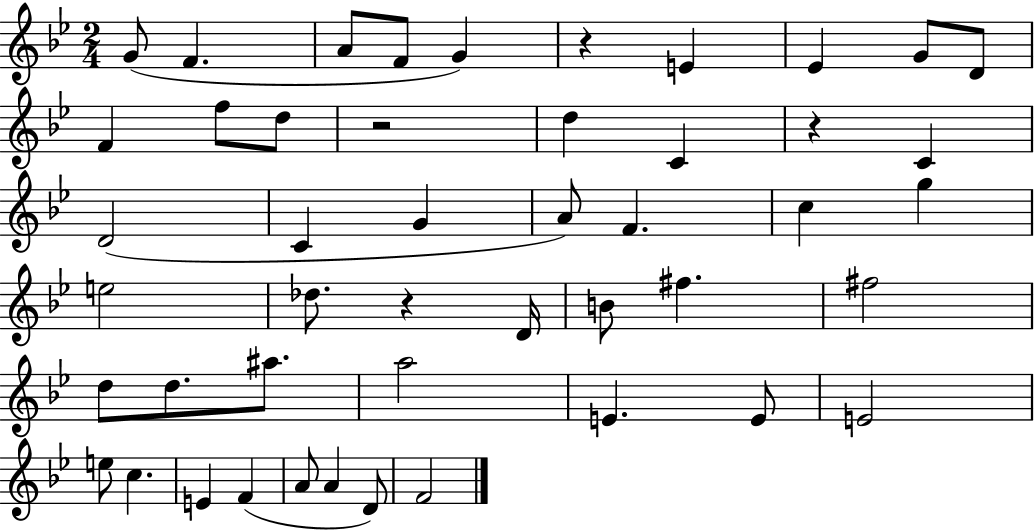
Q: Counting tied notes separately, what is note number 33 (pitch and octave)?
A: E4